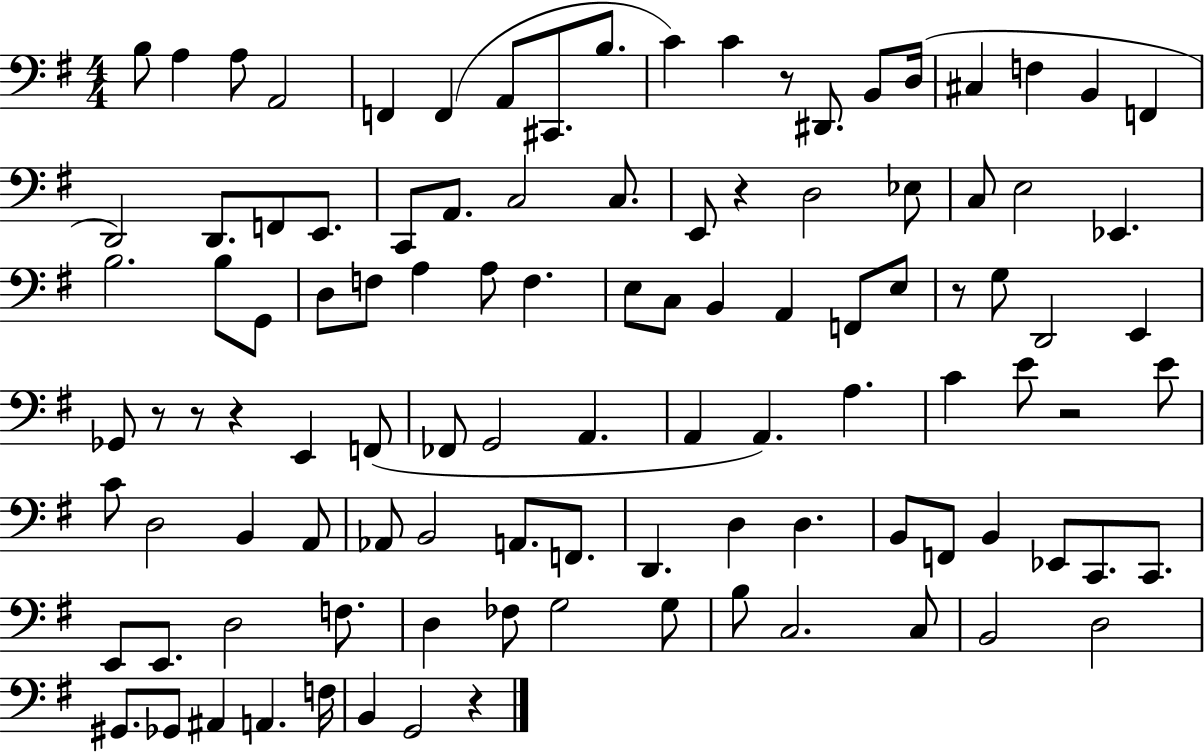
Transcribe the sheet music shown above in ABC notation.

X:1
T:
M:4/4
L:1/8
K:G clef=bass
B, A,2 A, A,,4 | =F,,2 (=F,,2 A,, ^C,,3/2 B,3/2 | C2) C2 z ^D,,3/2 B,, (=D,/2 | ^C,2 =F,2 B,,2 =F,,2 |
D,,4) D,,3/2 =F,, E,,3/2 | C,, A,,3/2 C,4 C,3/2 | E,, z2 D,4 _E, | C, E,4 _E,,3 |
B,6 B, G,, | D, =F, A,2 A, =F,3 | E, C, B,,2 A,,2 =F,, E, | z G, D,,4 E,,2 |
_G,, z z z2 E,,2 (=F,, | _F,, G,,4 A,,3 | A,,2 A,,3) A,3 | C2 E z4 E |
C D,4 B,,2 A,, | _A,, B,,4 =A,,3/2 =F,,3/2 | D,,3 D,2 D,3 | B,, =F,, B,,2 _E,, C,,3/2 C,,3/2 |
E,, E,,3/2 D,4 =F,3/2 | D,2 _F, G,4 G, | B, C,6 C, | B,,4 D,4 |
^G,,3/2 _G,, ^A,,2 =A,,3 =F,/2 | B,,2 G,,4 z2 |]